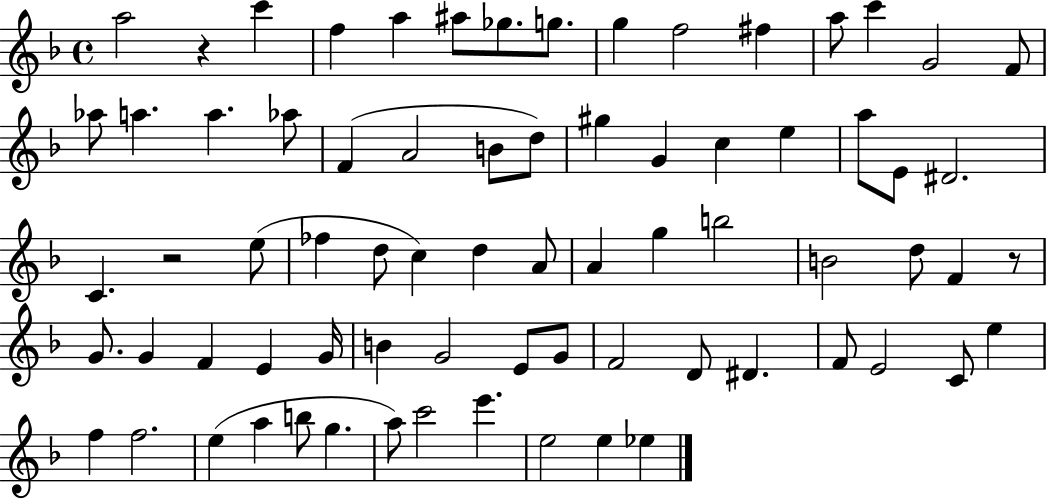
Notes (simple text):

A5/h R/q C6/q F5/q A5/q A#5/e Gb5/e. G5/e. G5/q F5/h F#5/q A5/e C6/q G4/h F4/e Ab5/e A5/q. A5/q. Ab5/e F4/q A4/h B4/e D5/e G#5/q G4/q C5/q E5/q A5/e E4/e D#4/h. C4/q. R/h E5/e Fb5/q D5/e C5/q D5/q A4/e A4/q G5/q B5/h B4/h D5/e F4/q R/e G4/e. G4/q F4/q E4/q G4/s B4/q G4/h E4/e G4/e F4/h D4/e D#4/q. F4/e E4/h C4/e E5/q F5/q F5/h. E5/q A5/q B5/e G5/q. A5/e C6/h E6/q. E5/h E5/q Eb5/q